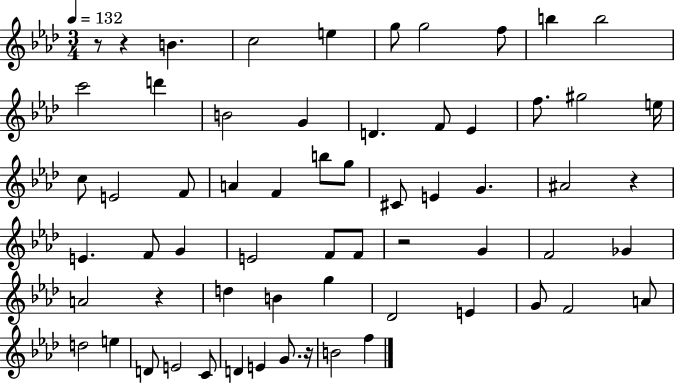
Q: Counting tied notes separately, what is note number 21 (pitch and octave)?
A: F4